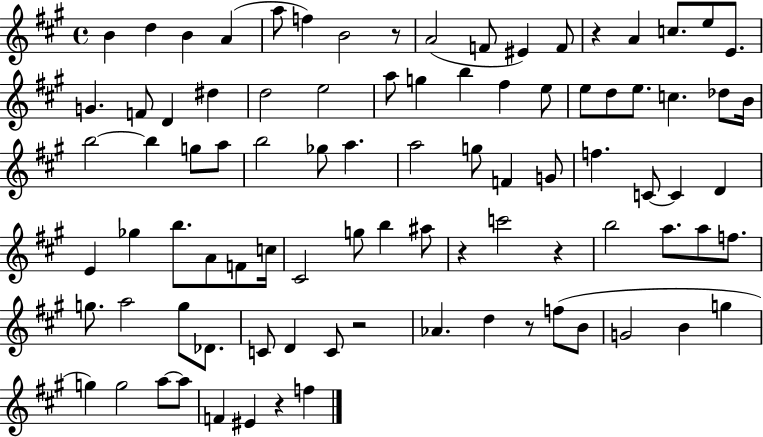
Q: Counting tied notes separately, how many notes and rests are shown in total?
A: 90